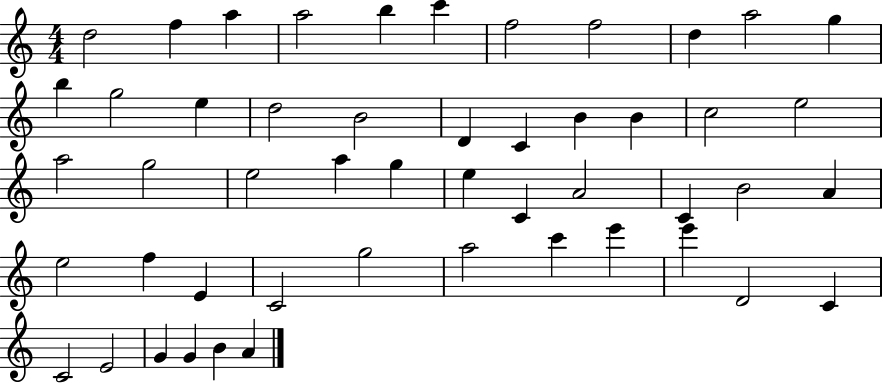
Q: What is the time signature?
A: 4/4